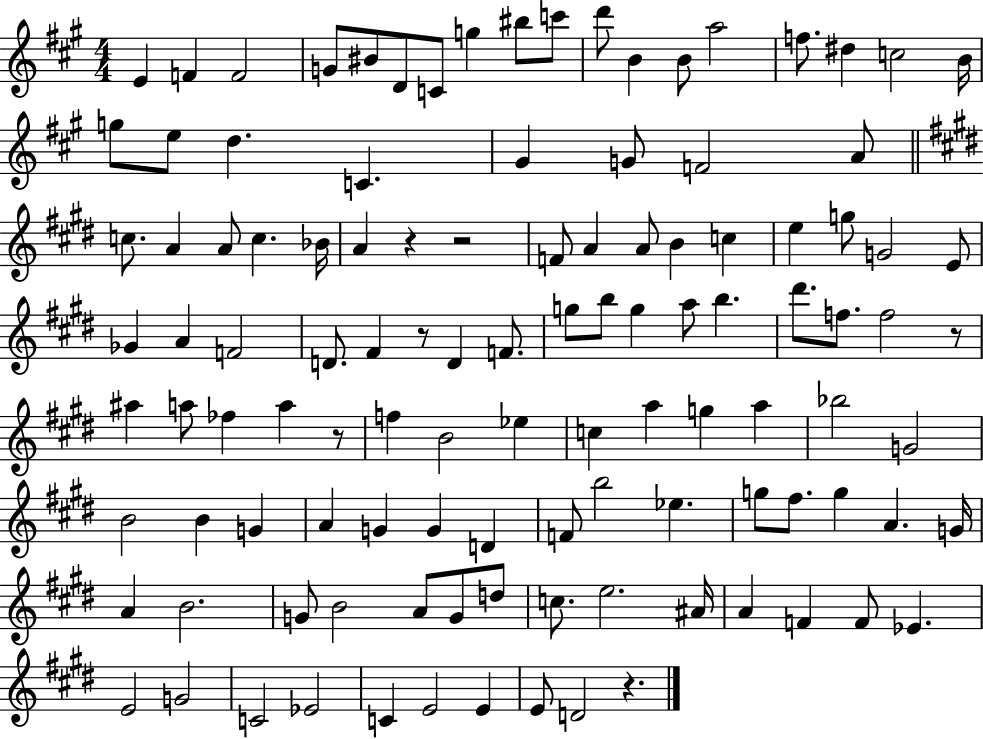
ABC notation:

X:1
T:
M:4/4
L:1/8
K:A
E2 =F2 =F4 | =G ^B D =C =g2 ^b =c' | d' B2 B a4 | =f3/2 ^d2 =c4 B/2 |
=g e d3 =C3 | G2 =G =F4 A ||
K:E
=c3/2 A2 A =c3 _B/2 | A2 z2 z4 | =F A2 A B2 =c2 | e2 =g =G4 E |
_G2 A2 =F4 | =D3/2 F2 z =D2 =F3/2 | =g b =g2 a b3 | d'3/2 =f3/2 =f4 z |
^a2 =a _f2 =a2 z | =f2 B4 _e2 | =c2 a2 =g2 a2 | _b4 =G4 |
B4 B2 =G2 | A2 =G2 =G2 =D2 | =F b4 _e3 | =g f3/2 =g2 A3 =G/2 |
A2 B6 | =G B4 A =G =d | =c3/2 e6 ^A/2 | A2 =F2 =F _E3 |
E4 =G4 | =C4 _E4 | =C2 E4 E2 | E =D4 z3 |]